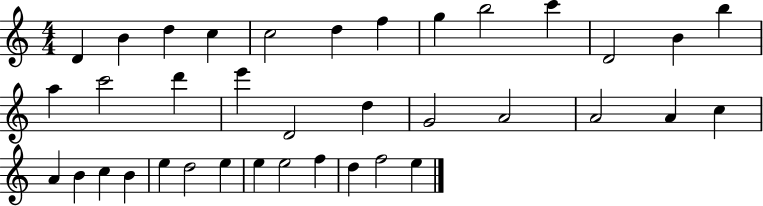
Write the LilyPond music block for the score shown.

{
  \clef treble
  \numericTimeSignature
  \time 4/4
  \key c \major
  d'4 b'4 d''4 c''4 | c''2 d''4 f''4 | g''4 b''2 c'''4 | d'2 b'4 b''4 | \break a''4 c'''2 d'''4 | e'''4 d'2 d''4 | g'2 a'2 | a'2 a'4 c''4 | \break a'4 b'4 c''4 b'4 | e''4 d''2 e''4 | e''4 e''2 f''4 | d''4 f''2 e''4 | \break \bar "|."
}